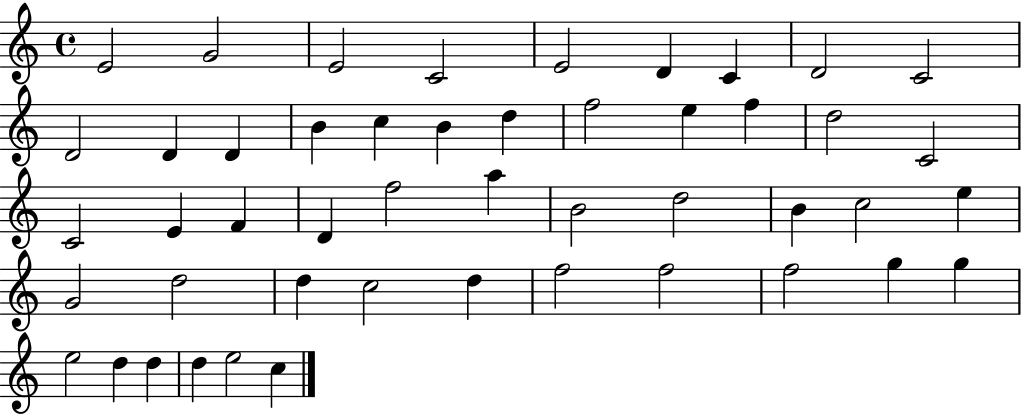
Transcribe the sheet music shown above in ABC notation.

X:1
T:
M:C
L:1/8
K:C
E4 G4 | E4 C4 | E4 D2 C2 | D4 C4 |
D4 D2 D2 | B2 c2 B2 d2 | f4 e2 f2 | d4 C4 |
C4 E2 F2 | D2 f4 a2 | B4 d4 | B2 c4 e2 |
G4 d4 | d2 c4 d2 | f4 f4 | f4 g2 g2 |
e4 d2 d2 | d2 e4 c2 |]